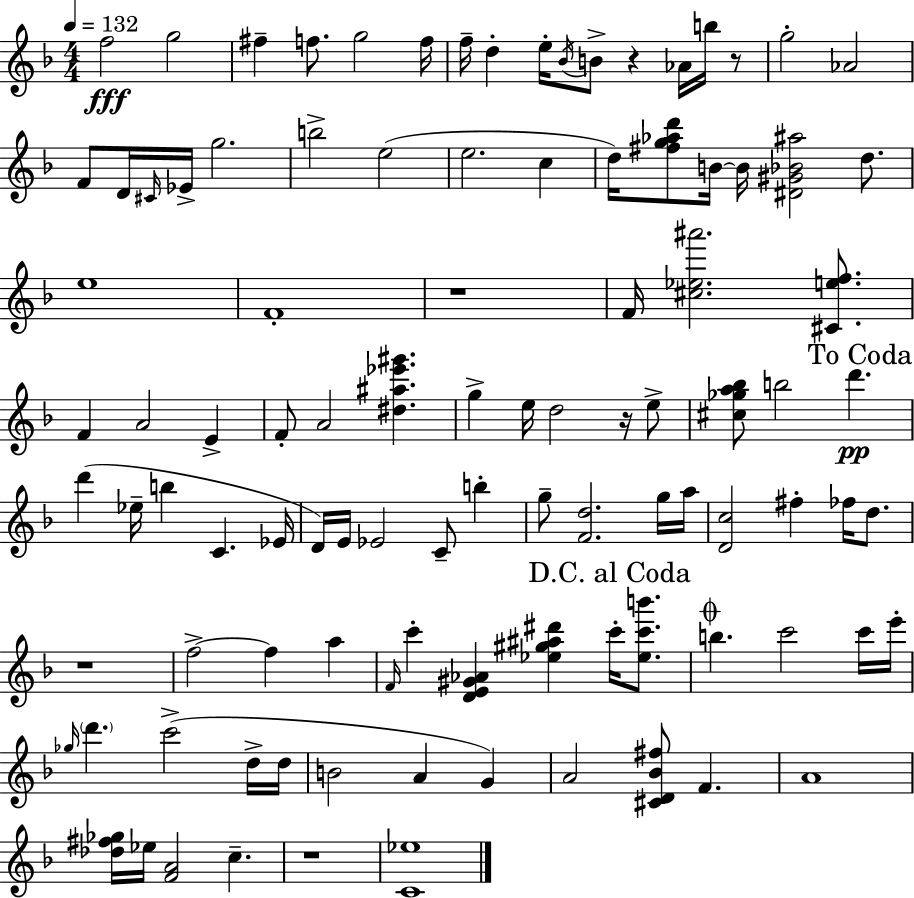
{
  \clef treble
  \numericTimeSignature
  \time 4/4
  \key f \major
  \tempo 4 = 132
  f''2\fff g''2 | fis''4-- f''8. g''2 f''16 | f''16-- d''4-. e''16-. \acciaccatura { bes'16 } b'8-> r4 aes'16 b''16 r8 | g''2-. aes'2 | \break f'8 d'16 \grace { cis'16 } ees'16-> g''2. | b''2-> e''2( | e''2. c''4 | d''16) <fis'' g'' aes'' d'''>8 b'16~ b'16 <dis' gis' bes' ais''>2 d''8. | \break e''1 | f'1-. | r1 | f'16 <cis'' ees'' ais'''>2. <cis' e'' f''>8. | \break f'4 a'2 e'4-> | f'8-. a'2 <dis'' ais'' ees''' gis'''>4. | g''4-> e''16 d''2 r16 e''8-> | <cis'' ges'' a'' bes''>8 b''2 d'''4.\pp | \break \once \override Score.RehearsalMark.break-visibility = #begin-of-line-invisible \once \override Score.RehearsalMark.self-alignment-X = #RIGHT \mark "To Coda" d'''4( ees''16-- b''4 c'4. ees'16 | d'16) e'16 ees'2 c'8-- b''4-. | g''8-- <f' d''>2. g''16 a''16 | <d' c''>2 fis''4-. fes''16 d''8. | \break r1 | f''2->~ f''4 a''4 | \grace { f'16 } c'''4-. <d' e' gis' aes'>4 <ees'' gis'' ais'' dis'''>4 c'''16-. <ees'' c''' b'''>8. | \once \override Score.RehearsalMark.break-visibility = #begin-of-line-invisible \once \override Score.RehearsalMark.self-alignment-X = #RIGHT \mark "D.C. al Coda" <>^\markup { \musicglyph "scripts.coda" } b''4. c'''2 c'''16 e'''16-. | \break \grace { ges''16 } \parenthesize d'''4. c'''2->( d''16-> d''16 | b'2 a'4 g'4) | a'2 <cis' d' bes' fis''>8 f'4. | a'1 | \break <des'' fis'' ges''>16 ees''16 <f' a'>2 c''4.-- | r1 | <c' ees''>1 | \bar "|."
}